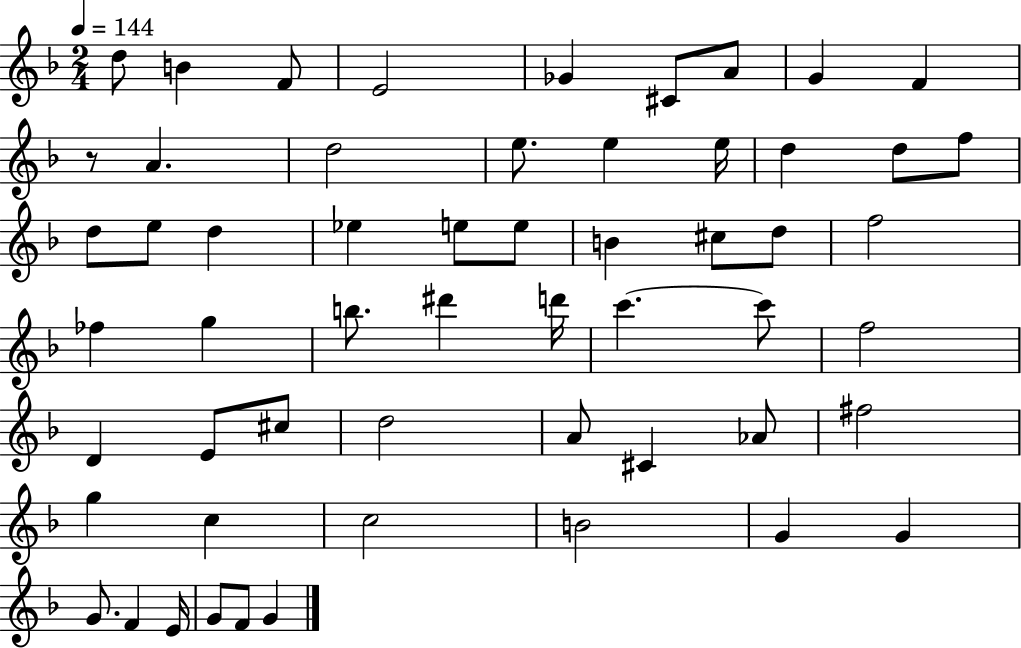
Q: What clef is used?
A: treble